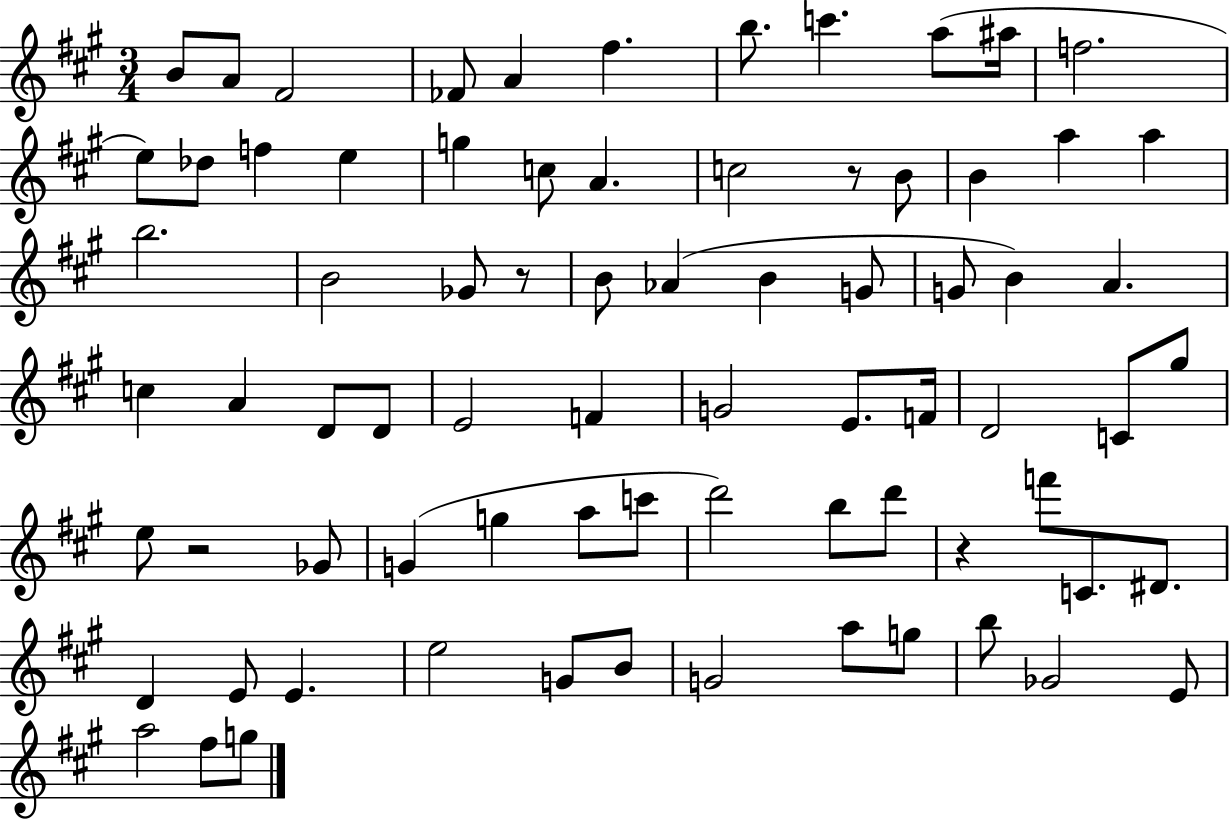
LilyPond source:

{
  \clef treble
  \numericTimeSignature
  \time 3/4
  \key a \major
  b'8 a'8 fis'2 | fes'8 a'4 fis''4. | b''8. c'''4. a''8( ais''16 | f''2. | \break e''8) des''8 f''4 e''4 | g''4 c''8 a'4. | c''2 r8 b'8 | b'4 a''4 a''4 | \break b''2. | b'2 ges'8 r8 | b'8 aes'4( b'4 g'8 | g'8 b'4) a'4. | \break c''4 a'4 d'8 d'8 | e'2 f'4 | g'2 e'8. f'16 | d'2 c'8 gis''8 | \break e''8 r2 ges'8 | g'4( g''4 a''8 c'''8 | d'''2) b''8 d'''8 | r4 f'''8 c'8. dis'8. | \break d'4 e'8 e'4. | e''2 g'8 b'8 | g'2 a''8 g''8 | b''8 ges'2 e'8 | \break a''2 fis''8 g''8 | \bar "|."
}